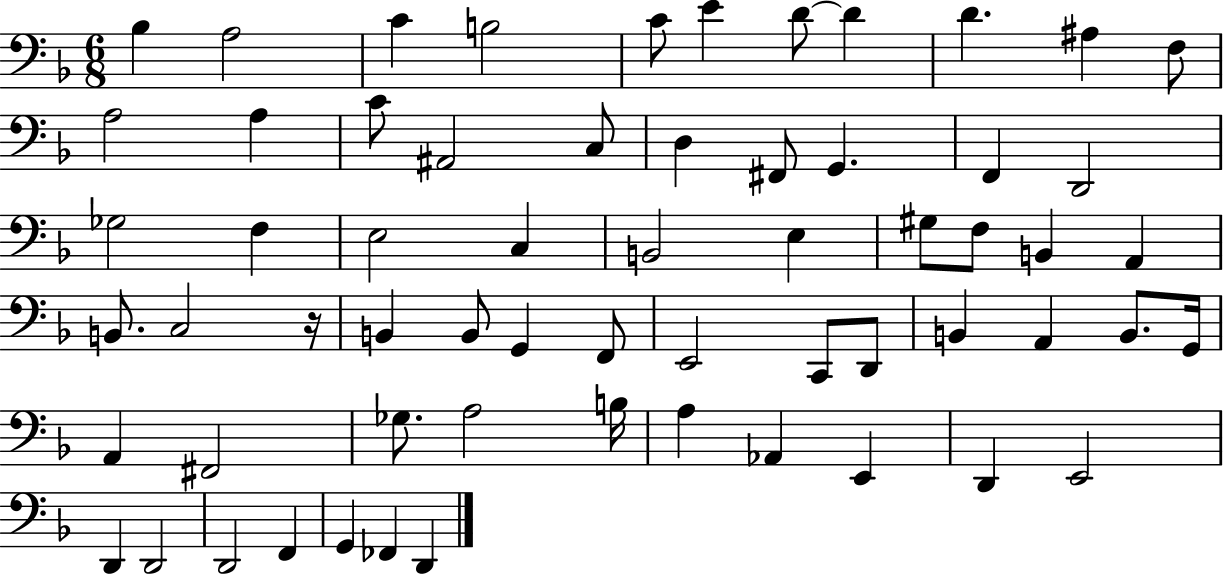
{
  \clef bass
  \numericTimeSignature
  \time 6/8
  \key f \major
  bes4 a2 | c'4 b2 | c'8 e'4 d'8~ d'4 | d'4. ais4 f8 | \break a2 a4 | c'8 ais,2 c8 | d4 fis,8 g,4. | f,4 d,2 | \break ges2 f4 | e2 c4 | b,2 e4 | gis8 f8 b,4 a,4 | \break b,8. c2 r16 | b,4 b,8 g,4 f,8 | e,2 c,8 d,8 | b,4 a,4 b,8. g,16 | \break a,4 fis,2 | ges8. a2 b16 | a4 aes,4 e,4 | d,4 e,2 | \break d,4 d,2 | d,2 f,4 | g,4 fes,4 d,4 | \bar "|."
}